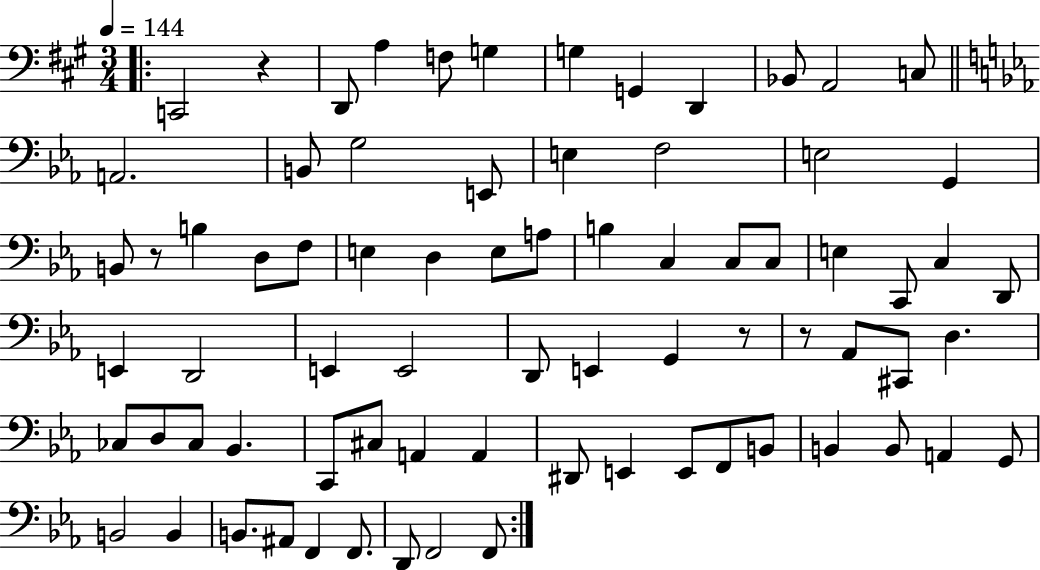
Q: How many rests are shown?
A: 4